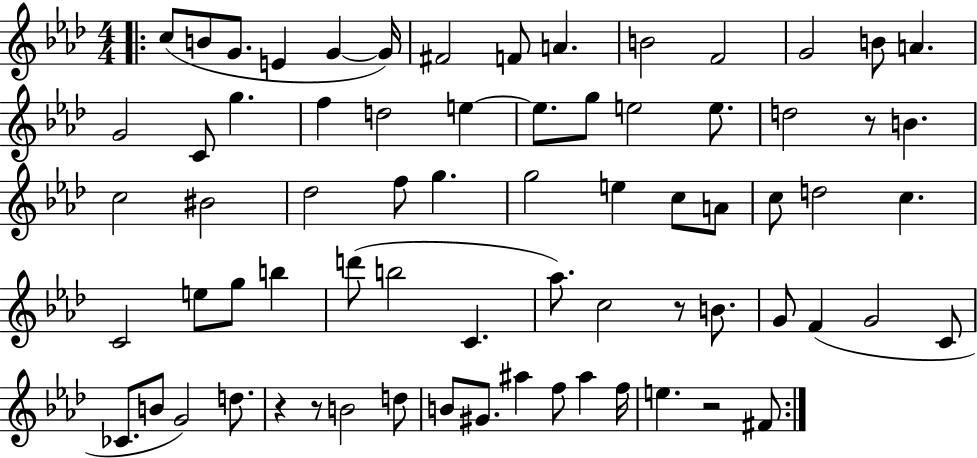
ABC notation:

X:1
T:
M:4/4
L:1/8
K:Ab
|: (c =B G3/2 =E2 G2- G/2) | ^F4 =F =A3 | =B4 F4 | G4 =B =A3 |
G4 C g3 | f2 =d4 =e2- | =e3/2 g =e4 =e3/2 | =d4 z =B3 |
c4 ^B4 | d4 f g3 | g4 =e2 c =A | c =d4 c3 |
C4 =e g =b2 | (=d' =b4 C3 | a3/2) c4 z =B3/2 | G (F2 G4 C |
_C3/2 =B G4) =d3/2 | z2 z =B4 =d | =B ^G3/2 ^a2 f ^a2 f/2 | =e3 z4 ^F :|